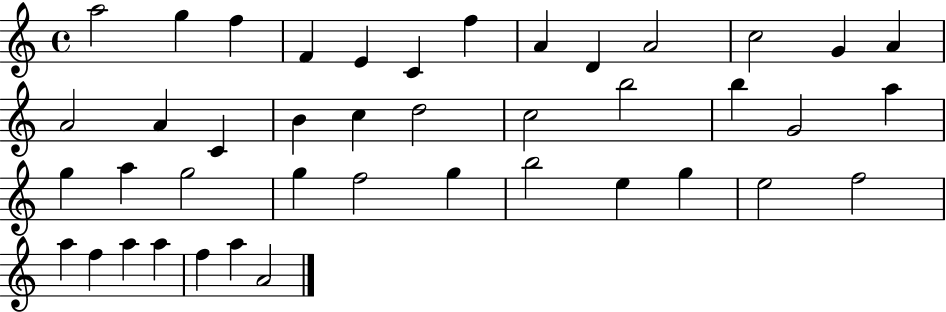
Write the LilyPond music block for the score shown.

{
  \clef treble
  \time 4/4
  \defaultTimeSignature
  \key c \major
  a''2 g''4 f''4 | f'4 e'4 c'4 f''4 | a'4 d'4 a'2 | c''2 g'4 a'4 | \break a'2 a'4 c'4 | b'4 c''4 d''2 | c''2 b''2 | b''4 g'2 a''4 | \break g''4 a''4 g''2 | g''4 f''2 g''4 | b''2 e''4 g''4 | e''2 f''2 | \break a''4 f''4 a''4 a''4 | f''4 a''4 a'2 | \bar "|."
}